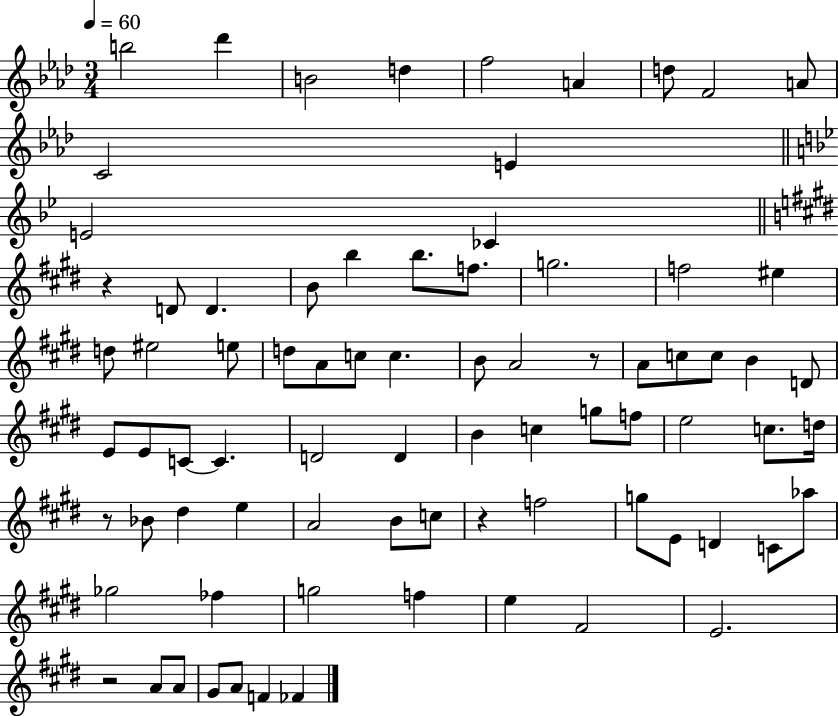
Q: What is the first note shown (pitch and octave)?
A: B5